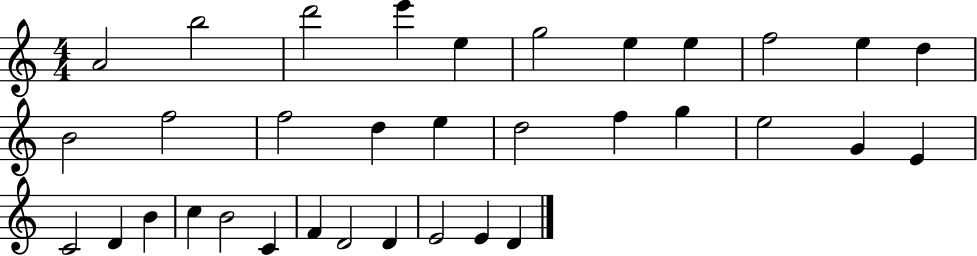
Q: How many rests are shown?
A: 0